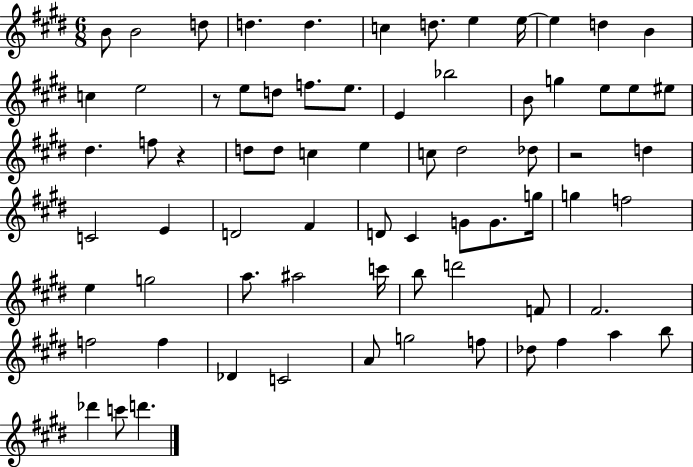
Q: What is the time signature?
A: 6/8